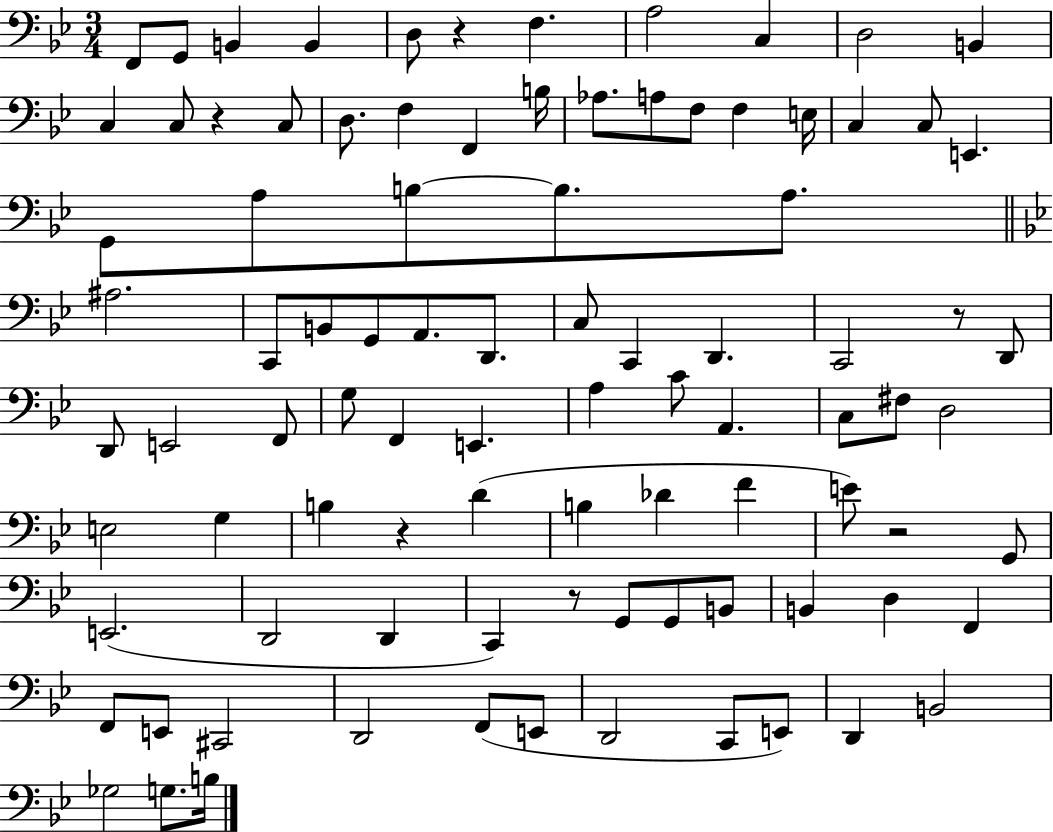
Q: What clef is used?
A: bass